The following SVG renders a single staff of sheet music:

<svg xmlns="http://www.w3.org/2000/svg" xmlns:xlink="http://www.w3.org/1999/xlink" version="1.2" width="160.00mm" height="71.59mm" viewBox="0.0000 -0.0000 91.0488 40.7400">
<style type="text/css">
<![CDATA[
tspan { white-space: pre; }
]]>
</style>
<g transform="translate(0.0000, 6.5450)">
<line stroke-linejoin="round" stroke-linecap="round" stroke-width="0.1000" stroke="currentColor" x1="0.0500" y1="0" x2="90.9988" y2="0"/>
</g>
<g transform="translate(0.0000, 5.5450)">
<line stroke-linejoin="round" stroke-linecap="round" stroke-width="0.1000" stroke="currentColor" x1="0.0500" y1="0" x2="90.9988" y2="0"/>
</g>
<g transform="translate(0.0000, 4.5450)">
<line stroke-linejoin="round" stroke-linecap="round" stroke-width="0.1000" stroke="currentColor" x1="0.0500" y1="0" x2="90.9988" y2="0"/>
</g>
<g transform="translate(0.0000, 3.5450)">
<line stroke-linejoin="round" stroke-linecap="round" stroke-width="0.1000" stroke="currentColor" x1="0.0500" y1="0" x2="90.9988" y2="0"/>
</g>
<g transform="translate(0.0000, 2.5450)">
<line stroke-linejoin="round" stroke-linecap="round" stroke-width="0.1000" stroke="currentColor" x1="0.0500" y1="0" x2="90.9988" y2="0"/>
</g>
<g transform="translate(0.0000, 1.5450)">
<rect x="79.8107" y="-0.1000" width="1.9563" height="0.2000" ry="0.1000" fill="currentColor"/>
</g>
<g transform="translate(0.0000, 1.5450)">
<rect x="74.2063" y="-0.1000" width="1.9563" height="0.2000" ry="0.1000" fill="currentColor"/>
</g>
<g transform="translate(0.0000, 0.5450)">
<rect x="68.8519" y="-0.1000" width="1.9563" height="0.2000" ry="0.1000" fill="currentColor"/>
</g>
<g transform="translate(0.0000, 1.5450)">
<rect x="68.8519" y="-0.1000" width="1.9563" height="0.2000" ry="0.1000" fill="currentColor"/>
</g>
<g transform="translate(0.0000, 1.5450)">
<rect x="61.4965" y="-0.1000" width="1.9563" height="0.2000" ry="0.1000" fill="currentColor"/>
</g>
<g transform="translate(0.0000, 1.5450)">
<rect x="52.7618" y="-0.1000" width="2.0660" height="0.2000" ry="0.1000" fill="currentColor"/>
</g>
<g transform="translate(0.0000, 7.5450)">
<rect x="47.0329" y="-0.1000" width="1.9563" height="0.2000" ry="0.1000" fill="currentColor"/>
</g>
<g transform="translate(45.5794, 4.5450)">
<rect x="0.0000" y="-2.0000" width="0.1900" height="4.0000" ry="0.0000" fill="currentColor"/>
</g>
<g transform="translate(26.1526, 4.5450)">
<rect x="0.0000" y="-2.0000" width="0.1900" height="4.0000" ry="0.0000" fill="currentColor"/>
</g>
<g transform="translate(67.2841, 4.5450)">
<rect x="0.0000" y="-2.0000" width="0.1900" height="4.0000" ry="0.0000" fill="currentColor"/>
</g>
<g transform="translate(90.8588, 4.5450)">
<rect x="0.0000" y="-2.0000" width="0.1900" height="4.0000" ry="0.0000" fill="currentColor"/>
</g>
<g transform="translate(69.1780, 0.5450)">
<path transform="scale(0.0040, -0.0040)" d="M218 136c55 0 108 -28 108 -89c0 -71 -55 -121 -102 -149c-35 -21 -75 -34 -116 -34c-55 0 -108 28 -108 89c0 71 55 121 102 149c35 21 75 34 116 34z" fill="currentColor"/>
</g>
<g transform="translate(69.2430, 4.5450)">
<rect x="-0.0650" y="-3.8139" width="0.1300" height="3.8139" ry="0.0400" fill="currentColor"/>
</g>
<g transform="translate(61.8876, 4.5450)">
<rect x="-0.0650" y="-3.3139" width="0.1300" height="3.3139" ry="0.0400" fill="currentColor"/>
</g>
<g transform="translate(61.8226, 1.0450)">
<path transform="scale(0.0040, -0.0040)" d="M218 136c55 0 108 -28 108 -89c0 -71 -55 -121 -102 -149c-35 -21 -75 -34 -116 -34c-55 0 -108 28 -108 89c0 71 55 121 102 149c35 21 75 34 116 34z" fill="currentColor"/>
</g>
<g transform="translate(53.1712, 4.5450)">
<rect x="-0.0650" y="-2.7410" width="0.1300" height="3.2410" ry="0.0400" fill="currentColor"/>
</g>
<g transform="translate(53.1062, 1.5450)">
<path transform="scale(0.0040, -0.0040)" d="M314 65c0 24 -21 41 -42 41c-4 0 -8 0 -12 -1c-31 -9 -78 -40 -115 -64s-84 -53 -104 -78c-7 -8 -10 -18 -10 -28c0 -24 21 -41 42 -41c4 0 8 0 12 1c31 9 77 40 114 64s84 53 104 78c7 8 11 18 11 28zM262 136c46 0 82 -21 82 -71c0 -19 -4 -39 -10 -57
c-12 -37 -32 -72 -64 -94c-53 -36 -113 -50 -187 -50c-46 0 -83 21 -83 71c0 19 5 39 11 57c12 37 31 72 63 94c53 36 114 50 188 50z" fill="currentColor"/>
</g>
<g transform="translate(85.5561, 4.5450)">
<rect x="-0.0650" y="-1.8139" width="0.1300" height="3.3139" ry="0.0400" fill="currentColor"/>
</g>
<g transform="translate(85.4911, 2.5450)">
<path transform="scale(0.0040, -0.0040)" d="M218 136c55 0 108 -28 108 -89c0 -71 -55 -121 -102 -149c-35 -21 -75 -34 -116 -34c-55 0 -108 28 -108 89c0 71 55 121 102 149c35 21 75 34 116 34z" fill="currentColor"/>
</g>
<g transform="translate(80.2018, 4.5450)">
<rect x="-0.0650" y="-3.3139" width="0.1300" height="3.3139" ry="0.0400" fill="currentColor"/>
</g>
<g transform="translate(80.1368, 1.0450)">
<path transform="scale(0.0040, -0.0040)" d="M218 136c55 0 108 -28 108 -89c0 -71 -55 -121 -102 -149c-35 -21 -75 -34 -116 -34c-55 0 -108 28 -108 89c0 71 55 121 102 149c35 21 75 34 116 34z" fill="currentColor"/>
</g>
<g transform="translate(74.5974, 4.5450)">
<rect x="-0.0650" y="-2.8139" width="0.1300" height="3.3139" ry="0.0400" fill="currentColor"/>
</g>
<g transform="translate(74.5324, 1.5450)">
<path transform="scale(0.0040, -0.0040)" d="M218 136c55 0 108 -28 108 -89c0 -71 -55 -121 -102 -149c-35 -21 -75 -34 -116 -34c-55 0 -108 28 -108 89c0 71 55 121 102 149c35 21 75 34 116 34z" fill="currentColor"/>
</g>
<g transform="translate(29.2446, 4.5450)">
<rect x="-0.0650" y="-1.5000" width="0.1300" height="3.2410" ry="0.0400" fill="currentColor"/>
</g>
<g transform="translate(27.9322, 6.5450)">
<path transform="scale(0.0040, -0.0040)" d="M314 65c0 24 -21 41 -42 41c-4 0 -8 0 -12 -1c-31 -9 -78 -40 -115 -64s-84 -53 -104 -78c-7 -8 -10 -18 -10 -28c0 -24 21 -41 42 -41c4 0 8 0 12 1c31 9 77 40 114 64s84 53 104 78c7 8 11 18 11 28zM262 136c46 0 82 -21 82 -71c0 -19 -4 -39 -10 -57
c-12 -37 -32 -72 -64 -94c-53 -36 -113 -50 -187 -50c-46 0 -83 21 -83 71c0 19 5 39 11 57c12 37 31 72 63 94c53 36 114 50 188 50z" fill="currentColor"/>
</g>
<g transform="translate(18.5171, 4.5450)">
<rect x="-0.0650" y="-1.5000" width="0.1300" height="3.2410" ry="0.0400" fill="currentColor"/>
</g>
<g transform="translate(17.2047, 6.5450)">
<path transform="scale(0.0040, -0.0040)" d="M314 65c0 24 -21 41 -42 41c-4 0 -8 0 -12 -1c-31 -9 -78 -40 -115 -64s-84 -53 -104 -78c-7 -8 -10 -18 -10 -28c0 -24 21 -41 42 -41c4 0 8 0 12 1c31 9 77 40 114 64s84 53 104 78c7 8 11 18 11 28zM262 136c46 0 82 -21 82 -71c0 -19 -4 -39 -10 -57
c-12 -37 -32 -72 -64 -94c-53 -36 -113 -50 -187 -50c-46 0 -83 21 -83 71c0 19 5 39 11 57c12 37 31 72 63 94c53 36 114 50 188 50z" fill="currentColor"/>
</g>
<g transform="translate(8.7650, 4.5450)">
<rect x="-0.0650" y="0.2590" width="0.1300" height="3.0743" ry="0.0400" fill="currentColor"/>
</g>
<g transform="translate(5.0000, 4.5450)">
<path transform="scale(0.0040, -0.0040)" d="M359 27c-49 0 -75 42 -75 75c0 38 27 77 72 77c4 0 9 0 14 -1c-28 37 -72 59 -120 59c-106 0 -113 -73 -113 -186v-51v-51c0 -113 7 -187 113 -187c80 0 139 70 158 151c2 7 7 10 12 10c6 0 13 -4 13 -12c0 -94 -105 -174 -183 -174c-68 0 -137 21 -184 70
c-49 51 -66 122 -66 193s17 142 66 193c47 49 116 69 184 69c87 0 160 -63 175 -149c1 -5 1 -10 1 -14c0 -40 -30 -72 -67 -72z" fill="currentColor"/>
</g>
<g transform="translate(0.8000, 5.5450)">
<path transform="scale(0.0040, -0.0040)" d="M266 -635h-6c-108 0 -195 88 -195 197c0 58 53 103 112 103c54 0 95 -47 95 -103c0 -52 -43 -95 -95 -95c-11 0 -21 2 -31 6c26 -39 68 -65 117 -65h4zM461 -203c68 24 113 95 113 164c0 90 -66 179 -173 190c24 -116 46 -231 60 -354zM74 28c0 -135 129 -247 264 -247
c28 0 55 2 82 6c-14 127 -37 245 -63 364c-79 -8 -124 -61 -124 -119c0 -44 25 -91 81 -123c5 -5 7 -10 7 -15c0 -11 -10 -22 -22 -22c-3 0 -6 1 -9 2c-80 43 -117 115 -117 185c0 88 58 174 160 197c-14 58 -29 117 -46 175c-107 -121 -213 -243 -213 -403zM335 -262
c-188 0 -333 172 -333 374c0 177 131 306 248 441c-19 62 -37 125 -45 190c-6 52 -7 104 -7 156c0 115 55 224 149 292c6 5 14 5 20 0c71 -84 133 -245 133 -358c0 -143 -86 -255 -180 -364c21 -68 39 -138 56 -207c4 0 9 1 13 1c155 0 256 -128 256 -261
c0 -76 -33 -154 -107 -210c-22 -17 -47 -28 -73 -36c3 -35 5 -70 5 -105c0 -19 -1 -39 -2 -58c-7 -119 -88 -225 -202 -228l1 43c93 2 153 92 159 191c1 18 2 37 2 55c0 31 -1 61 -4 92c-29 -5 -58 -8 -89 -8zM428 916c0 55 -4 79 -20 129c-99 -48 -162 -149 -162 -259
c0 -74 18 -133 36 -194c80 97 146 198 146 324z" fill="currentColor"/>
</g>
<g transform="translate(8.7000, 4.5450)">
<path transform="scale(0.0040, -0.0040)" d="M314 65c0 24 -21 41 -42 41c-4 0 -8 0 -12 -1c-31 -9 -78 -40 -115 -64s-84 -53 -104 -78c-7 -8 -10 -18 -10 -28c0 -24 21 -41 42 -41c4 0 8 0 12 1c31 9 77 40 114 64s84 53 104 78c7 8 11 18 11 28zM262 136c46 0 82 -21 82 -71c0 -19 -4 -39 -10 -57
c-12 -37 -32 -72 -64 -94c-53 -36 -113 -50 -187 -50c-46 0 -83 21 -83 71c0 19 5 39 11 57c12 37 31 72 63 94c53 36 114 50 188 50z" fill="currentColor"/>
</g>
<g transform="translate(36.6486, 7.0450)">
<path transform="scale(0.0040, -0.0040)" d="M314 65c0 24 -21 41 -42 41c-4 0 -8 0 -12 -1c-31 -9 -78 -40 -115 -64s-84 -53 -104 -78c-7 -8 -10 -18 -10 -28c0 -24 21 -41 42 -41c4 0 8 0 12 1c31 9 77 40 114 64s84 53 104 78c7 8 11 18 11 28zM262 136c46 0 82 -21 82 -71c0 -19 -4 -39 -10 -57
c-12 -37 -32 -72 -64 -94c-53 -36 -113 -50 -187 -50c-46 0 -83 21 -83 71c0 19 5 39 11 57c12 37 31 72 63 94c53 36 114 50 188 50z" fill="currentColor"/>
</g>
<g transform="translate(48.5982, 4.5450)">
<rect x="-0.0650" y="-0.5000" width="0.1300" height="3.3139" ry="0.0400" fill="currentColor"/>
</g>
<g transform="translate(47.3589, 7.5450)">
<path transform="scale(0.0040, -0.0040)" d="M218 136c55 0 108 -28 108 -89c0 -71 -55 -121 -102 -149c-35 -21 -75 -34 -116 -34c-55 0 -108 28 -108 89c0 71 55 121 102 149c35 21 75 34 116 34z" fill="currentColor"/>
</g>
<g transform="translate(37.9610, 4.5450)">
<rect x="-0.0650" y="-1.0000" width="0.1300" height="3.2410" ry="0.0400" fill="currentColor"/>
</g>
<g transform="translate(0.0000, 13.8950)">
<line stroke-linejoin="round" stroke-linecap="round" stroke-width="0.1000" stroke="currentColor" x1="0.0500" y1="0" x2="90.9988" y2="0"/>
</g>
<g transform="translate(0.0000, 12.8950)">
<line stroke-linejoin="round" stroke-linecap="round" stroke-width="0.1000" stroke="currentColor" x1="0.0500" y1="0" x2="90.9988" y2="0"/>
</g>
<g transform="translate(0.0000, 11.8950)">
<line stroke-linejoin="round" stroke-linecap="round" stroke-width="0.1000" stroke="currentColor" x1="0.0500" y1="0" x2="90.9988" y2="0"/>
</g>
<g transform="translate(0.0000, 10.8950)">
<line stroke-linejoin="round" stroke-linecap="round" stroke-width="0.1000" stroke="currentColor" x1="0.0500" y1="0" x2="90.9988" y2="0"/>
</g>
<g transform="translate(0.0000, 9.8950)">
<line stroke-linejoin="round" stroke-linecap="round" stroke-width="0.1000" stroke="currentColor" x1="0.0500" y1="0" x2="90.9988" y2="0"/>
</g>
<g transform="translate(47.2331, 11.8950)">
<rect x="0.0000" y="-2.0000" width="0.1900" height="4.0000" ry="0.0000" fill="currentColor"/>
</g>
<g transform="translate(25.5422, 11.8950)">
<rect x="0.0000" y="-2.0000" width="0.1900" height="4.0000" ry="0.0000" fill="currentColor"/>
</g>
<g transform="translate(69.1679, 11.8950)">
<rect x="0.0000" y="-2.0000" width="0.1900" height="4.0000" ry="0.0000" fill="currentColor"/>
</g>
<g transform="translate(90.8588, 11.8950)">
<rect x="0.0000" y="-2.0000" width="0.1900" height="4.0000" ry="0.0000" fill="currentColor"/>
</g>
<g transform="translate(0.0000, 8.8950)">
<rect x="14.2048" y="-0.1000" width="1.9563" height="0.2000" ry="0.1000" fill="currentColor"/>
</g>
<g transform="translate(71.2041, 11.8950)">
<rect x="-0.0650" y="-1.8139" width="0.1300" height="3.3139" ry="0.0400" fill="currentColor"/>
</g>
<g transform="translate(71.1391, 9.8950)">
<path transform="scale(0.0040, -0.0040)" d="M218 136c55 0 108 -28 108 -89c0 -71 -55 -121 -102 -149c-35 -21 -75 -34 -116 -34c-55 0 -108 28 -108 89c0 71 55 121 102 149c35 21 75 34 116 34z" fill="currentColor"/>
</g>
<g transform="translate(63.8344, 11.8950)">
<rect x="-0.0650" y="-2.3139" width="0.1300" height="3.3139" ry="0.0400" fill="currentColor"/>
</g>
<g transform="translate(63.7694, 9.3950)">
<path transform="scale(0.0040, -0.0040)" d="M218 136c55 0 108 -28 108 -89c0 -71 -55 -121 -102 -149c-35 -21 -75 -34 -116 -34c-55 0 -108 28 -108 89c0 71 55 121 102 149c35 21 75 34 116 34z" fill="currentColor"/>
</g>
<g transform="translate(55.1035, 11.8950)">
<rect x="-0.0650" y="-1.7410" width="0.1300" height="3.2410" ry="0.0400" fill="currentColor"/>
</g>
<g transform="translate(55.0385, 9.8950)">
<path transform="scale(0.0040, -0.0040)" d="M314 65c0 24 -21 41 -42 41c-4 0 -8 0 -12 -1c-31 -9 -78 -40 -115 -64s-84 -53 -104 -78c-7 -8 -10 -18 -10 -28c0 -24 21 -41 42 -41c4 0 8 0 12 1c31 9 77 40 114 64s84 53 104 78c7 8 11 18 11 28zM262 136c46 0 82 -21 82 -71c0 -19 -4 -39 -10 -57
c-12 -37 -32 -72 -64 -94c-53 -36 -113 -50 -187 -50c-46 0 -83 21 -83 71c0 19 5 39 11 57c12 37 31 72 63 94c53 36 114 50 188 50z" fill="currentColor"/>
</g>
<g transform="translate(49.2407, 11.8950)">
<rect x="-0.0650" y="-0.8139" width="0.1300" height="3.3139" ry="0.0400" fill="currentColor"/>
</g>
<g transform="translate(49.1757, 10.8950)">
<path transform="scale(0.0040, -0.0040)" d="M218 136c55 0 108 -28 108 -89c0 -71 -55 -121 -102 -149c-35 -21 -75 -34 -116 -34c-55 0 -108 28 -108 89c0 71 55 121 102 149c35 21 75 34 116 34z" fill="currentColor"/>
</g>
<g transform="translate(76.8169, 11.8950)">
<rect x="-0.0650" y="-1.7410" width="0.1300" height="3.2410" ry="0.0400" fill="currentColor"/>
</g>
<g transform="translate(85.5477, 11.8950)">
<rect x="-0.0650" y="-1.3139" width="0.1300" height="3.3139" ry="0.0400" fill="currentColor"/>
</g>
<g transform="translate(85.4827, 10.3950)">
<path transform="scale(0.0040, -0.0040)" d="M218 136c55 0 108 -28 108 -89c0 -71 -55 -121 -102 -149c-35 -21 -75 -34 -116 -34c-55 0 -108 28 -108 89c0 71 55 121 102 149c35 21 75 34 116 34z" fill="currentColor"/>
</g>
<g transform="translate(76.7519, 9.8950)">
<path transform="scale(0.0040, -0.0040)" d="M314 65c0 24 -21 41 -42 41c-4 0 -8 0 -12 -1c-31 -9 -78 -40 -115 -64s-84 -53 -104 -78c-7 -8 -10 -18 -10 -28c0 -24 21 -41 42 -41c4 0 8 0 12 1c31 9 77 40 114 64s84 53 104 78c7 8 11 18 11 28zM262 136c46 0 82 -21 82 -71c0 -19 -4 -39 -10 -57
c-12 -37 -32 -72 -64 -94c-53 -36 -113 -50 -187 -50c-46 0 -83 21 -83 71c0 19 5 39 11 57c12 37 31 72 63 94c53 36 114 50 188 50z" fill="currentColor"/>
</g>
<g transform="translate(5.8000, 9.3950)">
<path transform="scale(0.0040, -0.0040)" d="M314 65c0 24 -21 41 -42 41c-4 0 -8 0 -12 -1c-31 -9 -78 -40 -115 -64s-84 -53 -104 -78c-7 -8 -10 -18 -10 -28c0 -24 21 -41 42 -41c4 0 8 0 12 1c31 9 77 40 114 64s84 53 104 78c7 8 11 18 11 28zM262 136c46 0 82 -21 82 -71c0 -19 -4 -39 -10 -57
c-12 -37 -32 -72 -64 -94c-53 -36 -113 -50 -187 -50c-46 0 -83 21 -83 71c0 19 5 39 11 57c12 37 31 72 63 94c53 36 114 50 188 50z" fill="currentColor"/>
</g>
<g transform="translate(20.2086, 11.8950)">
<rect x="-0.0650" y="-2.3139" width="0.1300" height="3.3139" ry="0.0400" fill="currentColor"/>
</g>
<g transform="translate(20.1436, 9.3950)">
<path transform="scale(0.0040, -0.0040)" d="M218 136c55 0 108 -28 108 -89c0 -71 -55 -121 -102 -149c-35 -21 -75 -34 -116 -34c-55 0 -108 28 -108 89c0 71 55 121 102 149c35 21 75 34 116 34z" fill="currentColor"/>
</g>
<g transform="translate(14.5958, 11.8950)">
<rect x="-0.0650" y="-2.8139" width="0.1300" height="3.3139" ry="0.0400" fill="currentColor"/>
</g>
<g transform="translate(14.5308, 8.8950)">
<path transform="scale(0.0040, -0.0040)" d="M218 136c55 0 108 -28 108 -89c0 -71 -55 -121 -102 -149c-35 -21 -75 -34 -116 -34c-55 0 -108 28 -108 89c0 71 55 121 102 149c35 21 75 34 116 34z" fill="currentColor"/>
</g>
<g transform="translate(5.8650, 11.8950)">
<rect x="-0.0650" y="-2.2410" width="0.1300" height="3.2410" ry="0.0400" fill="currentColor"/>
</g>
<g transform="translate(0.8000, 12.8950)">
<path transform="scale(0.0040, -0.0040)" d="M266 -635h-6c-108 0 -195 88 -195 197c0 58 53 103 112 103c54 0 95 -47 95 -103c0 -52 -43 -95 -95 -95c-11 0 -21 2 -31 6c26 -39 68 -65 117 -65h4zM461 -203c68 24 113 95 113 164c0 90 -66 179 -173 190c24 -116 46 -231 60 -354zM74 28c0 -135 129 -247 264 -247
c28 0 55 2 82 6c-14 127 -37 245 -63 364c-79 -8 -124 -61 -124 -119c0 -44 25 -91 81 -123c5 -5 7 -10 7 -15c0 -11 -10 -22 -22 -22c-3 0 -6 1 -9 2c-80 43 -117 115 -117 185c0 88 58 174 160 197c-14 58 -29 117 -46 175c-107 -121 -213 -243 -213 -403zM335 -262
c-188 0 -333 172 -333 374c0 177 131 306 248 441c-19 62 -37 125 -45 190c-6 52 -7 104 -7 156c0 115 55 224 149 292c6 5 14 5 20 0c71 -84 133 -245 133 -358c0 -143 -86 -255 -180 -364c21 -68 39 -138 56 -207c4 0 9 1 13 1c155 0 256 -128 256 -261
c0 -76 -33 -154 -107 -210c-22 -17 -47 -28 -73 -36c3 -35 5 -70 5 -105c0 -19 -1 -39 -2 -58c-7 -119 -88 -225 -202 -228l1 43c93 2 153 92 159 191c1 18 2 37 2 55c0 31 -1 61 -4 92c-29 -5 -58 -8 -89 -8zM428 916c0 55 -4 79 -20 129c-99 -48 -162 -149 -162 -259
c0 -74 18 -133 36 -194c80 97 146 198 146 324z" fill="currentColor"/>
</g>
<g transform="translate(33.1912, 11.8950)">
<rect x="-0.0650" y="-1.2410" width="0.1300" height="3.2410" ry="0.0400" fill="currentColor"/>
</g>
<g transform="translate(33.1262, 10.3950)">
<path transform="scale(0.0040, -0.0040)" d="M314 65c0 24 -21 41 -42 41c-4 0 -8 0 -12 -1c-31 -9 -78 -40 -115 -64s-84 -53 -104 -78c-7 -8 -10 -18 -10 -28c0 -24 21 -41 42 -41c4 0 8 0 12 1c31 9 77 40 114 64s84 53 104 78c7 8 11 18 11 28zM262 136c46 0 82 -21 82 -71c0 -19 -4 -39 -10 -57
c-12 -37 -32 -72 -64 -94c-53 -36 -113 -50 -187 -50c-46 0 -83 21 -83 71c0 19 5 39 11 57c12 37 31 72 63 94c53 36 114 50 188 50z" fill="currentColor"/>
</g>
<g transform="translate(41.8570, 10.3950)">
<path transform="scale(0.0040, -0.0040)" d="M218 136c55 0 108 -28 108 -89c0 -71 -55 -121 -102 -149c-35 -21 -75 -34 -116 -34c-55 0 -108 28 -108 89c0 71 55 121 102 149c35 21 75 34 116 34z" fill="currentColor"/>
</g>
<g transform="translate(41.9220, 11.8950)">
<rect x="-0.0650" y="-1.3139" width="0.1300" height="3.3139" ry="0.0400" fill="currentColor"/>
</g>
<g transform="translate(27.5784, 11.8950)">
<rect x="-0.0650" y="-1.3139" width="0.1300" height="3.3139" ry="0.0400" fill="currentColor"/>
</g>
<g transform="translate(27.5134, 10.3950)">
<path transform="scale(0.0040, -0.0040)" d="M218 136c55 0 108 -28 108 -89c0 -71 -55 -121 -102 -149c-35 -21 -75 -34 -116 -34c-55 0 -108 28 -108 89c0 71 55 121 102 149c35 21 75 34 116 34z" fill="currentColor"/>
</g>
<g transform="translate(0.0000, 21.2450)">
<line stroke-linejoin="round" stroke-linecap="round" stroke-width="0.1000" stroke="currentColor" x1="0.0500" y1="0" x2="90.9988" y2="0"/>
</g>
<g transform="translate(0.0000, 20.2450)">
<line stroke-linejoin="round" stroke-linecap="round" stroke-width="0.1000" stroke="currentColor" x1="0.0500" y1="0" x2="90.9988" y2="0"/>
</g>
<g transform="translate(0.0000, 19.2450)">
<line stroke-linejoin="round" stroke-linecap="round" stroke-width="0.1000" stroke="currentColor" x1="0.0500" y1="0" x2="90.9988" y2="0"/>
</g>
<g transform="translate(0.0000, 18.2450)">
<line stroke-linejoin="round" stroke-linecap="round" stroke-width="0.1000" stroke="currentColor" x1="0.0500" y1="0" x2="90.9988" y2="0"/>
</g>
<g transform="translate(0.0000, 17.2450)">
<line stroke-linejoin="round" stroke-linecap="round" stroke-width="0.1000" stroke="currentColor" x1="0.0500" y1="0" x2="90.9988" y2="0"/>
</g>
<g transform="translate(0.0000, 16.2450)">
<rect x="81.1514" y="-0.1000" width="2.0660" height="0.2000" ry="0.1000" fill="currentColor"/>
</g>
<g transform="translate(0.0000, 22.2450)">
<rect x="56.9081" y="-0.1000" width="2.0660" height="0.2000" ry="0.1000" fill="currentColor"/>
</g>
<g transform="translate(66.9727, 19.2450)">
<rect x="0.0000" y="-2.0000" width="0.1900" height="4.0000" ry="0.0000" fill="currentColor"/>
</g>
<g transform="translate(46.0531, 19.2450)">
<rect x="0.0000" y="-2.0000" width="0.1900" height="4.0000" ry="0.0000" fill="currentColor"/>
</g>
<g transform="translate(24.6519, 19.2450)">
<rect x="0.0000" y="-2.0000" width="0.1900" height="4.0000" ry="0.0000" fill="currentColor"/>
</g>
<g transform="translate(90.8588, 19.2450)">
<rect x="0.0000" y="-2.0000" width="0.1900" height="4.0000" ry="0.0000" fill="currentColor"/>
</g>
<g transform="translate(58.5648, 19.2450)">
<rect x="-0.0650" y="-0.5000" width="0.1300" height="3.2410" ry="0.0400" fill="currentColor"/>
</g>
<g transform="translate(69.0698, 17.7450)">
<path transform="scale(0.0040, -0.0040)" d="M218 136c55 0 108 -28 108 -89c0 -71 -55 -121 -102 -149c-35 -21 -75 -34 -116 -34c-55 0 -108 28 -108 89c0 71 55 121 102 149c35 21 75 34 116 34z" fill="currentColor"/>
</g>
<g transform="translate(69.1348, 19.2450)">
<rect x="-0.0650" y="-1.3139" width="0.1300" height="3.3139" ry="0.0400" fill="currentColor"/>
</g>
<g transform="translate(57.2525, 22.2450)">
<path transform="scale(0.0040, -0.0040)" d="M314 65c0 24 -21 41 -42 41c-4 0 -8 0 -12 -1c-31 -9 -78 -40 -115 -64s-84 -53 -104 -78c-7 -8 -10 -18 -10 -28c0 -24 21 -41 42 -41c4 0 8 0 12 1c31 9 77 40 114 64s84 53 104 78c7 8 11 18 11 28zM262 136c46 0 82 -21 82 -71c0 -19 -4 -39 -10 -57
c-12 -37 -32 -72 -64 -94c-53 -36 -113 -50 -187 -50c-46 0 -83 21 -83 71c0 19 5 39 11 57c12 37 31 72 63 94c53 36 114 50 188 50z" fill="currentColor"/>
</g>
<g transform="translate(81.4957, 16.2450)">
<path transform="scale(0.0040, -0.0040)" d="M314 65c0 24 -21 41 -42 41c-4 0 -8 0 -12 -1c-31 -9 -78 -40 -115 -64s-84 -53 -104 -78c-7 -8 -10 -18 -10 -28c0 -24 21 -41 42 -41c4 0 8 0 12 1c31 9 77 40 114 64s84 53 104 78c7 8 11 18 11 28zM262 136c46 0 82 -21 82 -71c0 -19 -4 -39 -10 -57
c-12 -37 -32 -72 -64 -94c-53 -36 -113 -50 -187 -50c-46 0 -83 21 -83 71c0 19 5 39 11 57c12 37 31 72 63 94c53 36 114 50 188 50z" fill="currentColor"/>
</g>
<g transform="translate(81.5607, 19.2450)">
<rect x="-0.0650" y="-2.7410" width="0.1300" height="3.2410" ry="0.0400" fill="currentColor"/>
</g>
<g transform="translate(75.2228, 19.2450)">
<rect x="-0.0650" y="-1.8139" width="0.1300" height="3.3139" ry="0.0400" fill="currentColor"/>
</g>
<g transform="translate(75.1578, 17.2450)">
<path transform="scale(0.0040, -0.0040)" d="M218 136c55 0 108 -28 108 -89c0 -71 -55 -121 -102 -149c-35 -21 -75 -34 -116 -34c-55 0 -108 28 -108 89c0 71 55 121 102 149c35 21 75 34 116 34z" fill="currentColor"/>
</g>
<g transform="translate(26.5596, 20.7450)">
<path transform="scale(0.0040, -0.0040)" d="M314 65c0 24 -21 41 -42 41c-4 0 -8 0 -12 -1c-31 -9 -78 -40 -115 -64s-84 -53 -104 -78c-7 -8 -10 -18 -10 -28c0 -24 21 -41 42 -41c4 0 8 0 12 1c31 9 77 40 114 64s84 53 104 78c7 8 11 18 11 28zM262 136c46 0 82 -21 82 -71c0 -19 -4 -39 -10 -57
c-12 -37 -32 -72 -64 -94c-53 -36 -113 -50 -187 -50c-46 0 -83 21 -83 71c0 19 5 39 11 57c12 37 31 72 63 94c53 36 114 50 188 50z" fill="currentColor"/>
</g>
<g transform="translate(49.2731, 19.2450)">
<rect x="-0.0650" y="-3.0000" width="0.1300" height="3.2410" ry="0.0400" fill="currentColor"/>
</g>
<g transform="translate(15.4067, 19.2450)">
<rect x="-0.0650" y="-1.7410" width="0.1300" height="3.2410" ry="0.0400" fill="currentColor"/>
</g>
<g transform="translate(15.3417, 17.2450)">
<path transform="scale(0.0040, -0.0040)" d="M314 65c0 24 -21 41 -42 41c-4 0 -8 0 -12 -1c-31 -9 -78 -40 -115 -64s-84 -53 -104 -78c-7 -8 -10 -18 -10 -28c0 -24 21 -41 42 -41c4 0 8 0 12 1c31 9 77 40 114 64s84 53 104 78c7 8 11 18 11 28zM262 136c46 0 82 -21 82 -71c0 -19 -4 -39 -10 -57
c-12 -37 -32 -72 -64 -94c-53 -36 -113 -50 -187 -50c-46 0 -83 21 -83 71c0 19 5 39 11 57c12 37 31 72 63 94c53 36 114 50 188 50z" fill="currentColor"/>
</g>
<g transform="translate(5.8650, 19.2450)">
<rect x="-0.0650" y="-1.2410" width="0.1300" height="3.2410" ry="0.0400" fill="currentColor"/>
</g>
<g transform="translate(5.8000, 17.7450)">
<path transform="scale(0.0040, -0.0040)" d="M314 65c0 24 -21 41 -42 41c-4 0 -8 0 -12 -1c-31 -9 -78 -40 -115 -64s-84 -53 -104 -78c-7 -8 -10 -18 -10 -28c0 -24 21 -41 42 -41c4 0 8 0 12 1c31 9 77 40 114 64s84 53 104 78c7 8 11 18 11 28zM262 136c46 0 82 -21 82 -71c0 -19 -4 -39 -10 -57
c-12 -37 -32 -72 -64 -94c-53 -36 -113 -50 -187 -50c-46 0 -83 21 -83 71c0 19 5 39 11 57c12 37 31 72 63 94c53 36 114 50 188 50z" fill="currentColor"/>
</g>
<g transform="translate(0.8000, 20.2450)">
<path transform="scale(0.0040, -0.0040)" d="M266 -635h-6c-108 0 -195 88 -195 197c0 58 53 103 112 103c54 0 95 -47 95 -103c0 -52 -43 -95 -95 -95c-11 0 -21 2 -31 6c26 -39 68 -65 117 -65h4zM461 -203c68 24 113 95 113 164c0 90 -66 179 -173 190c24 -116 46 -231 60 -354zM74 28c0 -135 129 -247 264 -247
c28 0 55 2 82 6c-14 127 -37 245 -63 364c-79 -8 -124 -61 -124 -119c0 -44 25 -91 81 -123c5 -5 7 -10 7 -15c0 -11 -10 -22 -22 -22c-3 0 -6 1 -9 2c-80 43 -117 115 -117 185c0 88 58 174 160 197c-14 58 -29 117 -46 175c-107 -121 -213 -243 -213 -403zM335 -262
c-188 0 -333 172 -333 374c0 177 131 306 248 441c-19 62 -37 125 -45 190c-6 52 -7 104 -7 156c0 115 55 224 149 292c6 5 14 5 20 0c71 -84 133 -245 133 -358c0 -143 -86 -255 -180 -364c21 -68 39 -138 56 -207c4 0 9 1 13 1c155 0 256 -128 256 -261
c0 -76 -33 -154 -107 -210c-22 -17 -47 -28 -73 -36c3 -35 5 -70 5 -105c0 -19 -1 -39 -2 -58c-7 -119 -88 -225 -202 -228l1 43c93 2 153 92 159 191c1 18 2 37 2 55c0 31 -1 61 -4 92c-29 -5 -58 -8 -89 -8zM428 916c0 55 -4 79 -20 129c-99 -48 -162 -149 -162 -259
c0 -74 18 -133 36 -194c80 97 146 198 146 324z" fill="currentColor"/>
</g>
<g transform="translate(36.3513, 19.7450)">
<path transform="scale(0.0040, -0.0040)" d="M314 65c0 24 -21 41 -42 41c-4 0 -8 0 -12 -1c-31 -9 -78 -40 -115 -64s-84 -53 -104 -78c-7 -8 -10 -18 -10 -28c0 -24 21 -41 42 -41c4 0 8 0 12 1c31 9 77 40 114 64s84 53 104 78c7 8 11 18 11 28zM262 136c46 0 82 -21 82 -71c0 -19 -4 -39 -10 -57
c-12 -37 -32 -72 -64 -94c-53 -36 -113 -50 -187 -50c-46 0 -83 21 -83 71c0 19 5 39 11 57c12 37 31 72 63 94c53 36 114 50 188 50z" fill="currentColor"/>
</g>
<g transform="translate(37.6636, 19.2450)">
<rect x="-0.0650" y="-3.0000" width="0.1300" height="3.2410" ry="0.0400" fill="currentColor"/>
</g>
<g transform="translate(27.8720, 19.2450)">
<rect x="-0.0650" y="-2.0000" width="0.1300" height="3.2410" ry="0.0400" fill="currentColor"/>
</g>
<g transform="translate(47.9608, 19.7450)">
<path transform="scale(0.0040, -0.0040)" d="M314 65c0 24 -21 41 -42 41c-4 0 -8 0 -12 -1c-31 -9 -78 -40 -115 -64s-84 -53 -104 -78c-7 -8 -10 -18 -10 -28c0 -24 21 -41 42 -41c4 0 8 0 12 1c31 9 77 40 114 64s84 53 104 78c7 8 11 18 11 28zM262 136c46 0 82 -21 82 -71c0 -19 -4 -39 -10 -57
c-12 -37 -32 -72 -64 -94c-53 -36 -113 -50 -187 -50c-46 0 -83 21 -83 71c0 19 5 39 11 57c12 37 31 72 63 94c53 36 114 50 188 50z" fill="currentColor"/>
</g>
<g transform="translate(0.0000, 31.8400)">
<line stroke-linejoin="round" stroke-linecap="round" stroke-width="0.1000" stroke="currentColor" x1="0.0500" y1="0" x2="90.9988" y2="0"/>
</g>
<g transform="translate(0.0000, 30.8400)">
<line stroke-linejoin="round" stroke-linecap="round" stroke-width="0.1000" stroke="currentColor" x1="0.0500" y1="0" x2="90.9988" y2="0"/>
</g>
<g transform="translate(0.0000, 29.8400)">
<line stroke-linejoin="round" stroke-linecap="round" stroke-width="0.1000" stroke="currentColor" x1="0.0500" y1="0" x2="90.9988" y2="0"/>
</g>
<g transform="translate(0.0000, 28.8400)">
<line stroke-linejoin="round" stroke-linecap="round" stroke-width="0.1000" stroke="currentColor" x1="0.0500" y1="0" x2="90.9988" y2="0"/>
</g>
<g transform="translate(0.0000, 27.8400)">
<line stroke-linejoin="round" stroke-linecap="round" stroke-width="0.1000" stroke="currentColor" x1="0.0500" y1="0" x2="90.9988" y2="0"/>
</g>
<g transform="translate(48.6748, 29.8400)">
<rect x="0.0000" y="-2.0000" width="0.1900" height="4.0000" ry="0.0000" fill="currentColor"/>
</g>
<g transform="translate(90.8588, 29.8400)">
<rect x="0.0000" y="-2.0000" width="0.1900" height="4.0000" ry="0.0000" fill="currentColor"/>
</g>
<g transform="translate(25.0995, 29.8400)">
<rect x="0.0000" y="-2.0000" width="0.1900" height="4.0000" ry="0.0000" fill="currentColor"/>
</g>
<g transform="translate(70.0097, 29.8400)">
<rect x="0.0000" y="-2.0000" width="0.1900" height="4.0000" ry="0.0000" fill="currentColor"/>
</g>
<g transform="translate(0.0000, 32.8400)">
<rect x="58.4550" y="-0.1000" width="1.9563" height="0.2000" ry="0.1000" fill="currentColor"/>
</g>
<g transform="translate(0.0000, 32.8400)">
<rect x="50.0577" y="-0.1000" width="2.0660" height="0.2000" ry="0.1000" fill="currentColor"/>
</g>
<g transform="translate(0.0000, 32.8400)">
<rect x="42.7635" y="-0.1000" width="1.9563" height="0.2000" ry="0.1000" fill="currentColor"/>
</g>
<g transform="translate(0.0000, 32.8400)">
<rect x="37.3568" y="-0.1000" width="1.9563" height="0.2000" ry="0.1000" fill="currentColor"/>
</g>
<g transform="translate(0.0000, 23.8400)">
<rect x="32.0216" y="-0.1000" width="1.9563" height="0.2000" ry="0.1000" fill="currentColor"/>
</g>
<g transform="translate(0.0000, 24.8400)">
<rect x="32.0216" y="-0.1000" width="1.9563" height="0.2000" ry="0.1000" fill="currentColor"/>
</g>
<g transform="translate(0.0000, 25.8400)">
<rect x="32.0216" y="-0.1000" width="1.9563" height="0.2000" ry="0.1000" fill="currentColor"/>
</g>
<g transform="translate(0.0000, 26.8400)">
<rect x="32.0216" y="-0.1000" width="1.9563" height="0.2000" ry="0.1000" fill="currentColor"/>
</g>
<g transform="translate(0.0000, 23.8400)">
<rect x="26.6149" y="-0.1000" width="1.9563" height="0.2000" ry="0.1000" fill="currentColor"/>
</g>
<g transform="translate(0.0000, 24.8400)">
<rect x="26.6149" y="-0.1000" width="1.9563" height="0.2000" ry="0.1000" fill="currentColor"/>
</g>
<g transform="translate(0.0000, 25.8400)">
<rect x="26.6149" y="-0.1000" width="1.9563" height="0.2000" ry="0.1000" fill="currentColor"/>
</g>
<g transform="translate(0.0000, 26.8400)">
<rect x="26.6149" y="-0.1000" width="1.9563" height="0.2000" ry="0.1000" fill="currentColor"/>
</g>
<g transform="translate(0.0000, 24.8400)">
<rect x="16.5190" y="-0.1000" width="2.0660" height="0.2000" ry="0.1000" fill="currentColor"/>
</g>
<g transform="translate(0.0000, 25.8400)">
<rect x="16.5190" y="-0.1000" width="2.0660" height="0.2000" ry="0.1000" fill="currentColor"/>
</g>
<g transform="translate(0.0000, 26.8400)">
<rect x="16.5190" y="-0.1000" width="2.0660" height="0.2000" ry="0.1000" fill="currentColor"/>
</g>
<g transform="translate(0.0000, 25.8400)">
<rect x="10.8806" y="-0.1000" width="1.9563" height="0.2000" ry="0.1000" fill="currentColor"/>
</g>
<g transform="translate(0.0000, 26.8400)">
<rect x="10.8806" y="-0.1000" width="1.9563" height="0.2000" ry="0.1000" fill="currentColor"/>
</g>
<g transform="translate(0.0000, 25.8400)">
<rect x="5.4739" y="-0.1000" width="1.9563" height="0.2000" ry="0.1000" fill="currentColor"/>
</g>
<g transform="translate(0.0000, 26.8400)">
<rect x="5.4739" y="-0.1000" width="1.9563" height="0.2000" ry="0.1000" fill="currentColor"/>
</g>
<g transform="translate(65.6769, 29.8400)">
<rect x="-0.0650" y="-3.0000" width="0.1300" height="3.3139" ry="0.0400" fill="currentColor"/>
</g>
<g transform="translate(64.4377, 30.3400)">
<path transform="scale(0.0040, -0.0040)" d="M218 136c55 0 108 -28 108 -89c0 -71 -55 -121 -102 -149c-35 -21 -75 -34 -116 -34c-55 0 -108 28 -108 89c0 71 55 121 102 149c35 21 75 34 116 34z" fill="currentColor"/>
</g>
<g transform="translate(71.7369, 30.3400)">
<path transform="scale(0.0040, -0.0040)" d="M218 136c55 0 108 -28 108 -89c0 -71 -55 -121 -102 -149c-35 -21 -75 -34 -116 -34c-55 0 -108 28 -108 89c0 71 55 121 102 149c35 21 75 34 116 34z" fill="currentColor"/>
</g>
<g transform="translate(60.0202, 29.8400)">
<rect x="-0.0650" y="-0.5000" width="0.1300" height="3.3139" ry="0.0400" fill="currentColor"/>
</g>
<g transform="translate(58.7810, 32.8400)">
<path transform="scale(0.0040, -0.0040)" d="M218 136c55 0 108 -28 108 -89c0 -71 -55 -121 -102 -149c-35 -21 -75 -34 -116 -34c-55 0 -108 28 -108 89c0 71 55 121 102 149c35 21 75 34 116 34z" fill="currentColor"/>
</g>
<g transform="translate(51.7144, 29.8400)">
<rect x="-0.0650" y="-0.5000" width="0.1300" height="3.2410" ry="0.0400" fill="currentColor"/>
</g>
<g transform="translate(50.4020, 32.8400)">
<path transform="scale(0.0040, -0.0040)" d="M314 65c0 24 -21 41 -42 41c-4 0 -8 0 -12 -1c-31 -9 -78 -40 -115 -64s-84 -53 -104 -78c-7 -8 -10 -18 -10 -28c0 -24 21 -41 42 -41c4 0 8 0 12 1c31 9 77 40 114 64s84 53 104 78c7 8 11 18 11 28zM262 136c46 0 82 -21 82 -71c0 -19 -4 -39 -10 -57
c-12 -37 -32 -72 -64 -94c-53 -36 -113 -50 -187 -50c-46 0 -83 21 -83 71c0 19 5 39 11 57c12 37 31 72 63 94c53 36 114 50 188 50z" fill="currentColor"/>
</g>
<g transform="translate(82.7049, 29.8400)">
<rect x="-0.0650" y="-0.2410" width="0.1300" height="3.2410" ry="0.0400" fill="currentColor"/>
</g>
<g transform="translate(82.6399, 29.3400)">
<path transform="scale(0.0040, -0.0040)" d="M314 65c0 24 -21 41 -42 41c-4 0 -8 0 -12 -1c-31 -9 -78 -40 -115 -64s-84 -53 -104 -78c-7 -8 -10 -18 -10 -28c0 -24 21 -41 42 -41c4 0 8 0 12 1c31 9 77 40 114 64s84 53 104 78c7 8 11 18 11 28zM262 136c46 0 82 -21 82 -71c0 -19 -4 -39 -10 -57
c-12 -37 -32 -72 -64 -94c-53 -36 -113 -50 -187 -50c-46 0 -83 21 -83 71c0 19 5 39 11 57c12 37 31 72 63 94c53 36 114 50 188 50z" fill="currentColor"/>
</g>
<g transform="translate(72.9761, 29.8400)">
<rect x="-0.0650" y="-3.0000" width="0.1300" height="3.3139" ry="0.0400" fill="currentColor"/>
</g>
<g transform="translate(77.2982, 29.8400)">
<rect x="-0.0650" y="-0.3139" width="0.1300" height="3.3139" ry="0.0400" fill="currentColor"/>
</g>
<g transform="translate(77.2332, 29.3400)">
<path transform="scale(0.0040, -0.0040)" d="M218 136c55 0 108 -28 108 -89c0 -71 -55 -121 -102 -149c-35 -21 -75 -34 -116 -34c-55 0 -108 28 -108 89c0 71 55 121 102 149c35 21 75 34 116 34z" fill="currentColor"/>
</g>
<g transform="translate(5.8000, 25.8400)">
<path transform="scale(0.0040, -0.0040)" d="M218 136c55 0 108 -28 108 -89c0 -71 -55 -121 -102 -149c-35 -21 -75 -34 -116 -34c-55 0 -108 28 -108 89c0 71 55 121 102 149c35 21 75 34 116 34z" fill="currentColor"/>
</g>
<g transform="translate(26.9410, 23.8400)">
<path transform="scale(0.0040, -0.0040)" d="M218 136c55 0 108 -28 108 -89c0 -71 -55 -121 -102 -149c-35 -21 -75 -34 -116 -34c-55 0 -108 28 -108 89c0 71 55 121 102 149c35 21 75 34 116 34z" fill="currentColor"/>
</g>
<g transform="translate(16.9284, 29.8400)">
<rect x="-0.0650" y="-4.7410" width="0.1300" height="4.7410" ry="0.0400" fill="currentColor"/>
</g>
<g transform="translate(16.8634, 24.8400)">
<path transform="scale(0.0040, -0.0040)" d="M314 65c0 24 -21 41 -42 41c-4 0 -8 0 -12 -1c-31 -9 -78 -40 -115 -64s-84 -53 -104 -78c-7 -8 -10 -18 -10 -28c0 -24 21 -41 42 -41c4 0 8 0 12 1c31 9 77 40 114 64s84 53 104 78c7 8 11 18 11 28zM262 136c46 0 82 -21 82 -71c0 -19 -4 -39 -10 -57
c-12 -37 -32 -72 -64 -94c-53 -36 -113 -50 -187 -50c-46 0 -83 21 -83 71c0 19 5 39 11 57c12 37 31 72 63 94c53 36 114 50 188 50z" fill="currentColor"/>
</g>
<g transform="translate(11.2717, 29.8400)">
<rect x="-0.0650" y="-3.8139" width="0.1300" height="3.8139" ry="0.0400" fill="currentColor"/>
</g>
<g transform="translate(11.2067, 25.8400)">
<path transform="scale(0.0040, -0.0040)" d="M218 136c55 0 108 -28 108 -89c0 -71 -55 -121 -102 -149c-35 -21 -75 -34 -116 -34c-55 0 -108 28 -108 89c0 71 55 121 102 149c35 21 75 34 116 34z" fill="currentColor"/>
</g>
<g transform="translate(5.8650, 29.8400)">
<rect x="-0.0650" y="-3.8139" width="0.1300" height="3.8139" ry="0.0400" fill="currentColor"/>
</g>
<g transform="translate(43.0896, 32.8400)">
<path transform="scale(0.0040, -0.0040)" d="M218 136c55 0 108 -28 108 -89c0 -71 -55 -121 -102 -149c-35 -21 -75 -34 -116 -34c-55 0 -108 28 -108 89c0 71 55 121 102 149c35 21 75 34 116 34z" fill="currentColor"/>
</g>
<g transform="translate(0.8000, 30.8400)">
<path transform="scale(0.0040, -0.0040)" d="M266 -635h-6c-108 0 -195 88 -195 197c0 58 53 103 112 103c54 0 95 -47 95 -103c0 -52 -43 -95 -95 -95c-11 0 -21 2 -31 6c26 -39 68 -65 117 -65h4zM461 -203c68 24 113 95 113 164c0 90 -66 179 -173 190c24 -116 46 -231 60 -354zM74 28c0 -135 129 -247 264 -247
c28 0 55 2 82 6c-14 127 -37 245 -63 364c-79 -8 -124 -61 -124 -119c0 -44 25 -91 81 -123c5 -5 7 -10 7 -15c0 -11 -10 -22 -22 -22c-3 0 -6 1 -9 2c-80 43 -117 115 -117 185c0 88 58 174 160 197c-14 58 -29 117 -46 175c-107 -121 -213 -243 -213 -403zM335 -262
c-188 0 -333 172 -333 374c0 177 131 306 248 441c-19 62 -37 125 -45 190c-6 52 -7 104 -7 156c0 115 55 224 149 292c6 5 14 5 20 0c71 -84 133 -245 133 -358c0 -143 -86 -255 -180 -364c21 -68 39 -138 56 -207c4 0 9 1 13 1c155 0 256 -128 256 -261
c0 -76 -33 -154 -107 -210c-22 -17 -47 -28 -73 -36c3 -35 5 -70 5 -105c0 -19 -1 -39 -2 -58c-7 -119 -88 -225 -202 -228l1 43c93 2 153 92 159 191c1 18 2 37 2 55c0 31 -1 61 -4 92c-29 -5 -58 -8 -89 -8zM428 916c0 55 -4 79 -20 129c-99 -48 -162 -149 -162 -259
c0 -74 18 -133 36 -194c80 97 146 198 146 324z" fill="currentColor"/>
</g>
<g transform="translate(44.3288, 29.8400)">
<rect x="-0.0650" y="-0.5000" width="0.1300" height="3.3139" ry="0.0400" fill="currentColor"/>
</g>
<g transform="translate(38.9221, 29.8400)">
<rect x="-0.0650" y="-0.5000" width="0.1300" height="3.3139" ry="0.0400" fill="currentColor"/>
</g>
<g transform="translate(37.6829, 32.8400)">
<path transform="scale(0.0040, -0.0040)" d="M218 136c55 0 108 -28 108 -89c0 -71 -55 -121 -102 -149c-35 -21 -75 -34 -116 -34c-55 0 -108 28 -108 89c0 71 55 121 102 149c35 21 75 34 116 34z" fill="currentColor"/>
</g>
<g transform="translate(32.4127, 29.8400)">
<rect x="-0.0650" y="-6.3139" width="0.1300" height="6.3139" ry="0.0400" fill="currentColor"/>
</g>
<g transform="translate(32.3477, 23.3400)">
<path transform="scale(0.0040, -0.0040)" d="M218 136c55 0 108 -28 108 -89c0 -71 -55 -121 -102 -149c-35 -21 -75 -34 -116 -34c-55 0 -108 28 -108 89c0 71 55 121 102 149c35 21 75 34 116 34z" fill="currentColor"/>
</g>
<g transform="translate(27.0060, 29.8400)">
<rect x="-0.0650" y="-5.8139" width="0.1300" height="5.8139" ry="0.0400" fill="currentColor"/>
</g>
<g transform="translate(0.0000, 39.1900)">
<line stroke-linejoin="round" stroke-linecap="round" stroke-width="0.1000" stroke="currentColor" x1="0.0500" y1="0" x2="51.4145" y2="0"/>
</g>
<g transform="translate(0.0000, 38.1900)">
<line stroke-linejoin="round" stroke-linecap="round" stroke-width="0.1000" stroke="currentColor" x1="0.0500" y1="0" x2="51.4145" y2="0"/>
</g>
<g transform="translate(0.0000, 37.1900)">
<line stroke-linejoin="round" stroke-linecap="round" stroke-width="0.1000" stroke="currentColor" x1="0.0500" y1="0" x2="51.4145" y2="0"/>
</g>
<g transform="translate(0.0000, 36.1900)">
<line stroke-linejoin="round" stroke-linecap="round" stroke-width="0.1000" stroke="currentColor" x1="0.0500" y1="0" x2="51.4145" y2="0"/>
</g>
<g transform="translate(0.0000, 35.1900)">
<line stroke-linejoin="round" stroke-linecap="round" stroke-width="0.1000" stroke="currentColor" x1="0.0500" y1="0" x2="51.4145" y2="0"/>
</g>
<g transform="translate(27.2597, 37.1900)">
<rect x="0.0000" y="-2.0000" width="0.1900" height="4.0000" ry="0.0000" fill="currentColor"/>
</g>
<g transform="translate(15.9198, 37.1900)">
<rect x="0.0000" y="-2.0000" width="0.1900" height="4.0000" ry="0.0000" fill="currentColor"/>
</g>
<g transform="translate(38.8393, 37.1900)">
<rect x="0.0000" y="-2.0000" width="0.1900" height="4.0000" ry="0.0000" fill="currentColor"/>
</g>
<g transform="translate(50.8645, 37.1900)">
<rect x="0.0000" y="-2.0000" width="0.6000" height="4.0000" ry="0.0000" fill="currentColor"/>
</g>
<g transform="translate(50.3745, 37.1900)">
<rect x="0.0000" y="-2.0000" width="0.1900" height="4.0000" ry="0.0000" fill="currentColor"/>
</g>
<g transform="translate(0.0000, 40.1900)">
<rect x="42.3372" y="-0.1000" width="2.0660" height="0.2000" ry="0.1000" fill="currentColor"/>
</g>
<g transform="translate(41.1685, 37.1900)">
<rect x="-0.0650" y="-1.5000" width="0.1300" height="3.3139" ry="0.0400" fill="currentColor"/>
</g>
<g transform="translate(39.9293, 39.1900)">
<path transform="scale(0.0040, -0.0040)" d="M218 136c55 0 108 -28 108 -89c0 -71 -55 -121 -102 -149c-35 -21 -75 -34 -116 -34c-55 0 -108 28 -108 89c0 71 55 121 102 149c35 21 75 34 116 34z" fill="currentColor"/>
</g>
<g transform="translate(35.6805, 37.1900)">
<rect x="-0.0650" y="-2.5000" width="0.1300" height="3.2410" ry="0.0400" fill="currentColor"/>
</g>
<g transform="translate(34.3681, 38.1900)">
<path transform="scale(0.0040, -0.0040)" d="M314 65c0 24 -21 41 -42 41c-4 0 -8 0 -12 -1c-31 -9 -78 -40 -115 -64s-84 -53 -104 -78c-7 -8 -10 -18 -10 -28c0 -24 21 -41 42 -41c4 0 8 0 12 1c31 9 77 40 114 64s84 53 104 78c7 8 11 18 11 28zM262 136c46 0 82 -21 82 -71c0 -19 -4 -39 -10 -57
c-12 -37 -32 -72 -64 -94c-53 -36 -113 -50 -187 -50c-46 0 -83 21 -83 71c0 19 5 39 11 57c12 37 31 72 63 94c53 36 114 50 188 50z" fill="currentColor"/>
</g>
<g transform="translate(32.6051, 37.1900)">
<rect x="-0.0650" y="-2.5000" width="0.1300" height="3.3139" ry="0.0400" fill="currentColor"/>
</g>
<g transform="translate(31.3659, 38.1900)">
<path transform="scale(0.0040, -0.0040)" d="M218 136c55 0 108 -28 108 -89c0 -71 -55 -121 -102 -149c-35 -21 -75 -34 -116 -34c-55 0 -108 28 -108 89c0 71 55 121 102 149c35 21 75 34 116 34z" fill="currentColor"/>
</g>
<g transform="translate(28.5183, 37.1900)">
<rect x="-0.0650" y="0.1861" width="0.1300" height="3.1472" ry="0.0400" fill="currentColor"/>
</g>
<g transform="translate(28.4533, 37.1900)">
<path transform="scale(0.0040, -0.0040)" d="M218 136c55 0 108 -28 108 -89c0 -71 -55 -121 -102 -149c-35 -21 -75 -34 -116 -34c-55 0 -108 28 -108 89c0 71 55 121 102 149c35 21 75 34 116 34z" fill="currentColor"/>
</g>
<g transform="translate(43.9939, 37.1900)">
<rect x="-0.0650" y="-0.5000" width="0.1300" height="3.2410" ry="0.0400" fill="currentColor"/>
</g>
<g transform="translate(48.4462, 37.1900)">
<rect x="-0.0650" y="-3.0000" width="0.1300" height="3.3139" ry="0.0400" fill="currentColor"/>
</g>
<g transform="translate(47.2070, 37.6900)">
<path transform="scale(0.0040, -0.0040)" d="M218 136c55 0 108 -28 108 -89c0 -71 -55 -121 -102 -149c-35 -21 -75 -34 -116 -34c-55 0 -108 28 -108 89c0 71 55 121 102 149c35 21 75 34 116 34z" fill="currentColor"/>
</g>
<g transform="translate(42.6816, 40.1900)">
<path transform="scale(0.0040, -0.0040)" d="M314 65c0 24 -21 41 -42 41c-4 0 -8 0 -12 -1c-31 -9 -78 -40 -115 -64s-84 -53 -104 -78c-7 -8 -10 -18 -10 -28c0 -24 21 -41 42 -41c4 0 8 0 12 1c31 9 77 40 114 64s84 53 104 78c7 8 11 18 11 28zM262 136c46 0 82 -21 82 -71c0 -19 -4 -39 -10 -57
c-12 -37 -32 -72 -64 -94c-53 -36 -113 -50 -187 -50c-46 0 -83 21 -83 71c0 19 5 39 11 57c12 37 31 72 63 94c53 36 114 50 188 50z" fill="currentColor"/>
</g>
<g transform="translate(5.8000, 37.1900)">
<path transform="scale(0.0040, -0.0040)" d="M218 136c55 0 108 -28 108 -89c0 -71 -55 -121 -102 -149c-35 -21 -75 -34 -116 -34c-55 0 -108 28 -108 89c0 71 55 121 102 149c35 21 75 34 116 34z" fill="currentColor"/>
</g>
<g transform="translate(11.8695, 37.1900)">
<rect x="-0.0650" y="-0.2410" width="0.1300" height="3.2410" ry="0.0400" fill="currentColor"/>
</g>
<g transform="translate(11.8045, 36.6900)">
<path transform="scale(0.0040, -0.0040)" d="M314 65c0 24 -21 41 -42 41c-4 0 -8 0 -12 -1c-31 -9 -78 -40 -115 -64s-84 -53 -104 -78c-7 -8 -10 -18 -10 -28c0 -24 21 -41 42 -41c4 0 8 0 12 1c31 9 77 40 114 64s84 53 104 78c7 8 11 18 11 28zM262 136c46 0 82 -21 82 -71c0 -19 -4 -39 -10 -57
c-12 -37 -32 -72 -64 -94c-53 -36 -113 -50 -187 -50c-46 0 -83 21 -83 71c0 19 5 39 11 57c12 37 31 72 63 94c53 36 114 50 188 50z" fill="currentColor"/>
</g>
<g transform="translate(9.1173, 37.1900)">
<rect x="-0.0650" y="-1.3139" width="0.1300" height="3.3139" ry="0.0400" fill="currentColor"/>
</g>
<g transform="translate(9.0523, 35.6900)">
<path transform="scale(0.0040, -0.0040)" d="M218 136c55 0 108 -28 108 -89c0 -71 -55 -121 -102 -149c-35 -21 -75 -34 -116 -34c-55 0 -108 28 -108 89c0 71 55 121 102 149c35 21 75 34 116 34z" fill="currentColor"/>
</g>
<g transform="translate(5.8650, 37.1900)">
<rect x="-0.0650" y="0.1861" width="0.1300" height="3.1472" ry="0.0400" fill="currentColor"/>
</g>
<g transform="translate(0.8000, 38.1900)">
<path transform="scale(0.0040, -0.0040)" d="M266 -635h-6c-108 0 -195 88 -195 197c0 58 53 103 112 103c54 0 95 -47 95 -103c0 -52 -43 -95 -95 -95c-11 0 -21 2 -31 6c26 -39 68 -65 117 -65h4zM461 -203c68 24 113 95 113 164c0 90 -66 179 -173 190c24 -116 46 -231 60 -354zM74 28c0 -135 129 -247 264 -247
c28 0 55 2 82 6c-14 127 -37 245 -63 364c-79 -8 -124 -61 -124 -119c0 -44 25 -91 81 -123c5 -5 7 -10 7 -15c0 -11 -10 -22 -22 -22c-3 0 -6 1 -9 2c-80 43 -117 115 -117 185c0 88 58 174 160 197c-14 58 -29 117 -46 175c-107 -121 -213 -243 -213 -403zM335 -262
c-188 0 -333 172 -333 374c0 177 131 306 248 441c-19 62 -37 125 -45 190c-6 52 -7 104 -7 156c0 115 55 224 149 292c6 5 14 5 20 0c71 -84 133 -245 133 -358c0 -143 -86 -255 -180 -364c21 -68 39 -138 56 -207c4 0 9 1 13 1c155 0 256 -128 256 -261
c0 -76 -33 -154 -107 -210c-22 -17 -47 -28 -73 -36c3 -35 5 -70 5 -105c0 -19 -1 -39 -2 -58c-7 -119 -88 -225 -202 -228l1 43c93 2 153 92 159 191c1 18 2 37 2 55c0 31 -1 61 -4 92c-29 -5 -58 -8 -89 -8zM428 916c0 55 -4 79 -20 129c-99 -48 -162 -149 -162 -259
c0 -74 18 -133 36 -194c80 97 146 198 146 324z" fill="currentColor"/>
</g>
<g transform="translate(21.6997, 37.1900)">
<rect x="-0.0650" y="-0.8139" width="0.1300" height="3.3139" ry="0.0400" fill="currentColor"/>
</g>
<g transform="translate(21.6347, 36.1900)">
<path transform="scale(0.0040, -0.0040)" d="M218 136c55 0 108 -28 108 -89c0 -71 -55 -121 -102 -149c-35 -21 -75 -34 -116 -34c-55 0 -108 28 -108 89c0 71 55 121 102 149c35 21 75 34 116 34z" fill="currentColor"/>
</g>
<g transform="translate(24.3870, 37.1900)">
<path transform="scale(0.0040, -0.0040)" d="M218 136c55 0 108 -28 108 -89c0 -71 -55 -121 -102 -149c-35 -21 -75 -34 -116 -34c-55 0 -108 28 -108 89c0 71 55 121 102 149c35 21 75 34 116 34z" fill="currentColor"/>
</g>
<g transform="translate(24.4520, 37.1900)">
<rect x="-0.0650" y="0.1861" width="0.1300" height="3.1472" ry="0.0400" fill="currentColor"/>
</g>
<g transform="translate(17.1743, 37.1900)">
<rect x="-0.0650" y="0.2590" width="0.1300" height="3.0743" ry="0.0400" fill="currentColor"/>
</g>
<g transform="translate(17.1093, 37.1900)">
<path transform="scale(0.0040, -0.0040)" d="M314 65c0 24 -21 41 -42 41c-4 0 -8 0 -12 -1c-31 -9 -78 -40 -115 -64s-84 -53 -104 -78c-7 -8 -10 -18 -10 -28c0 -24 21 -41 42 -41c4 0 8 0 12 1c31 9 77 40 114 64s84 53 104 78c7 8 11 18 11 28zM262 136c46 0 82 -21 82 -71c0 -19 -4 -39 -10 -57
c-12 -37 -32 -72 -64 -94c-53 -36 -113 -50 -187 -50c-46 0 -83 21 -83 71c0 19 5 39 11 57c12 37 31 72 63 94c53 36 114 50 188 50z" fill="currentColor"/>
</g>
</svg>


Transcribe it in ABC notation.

X:1
T:
M:C
L:1/8
K:C
B4 E4 | E4 D4 | C2 a4 b2 | c'2 a2 b2 f2 |
g4 a2 g2 | e2 e4 e2 | d2 f4 g2 | f2 f4 e2 |
e4 f4 | F4 A4 | A4 C4 | e2 f2 a4 |
c'2 c'2 e'4 | g'2 a'2 C2 C2 | C4 C2 A2 | A2 c2 c4 |
B2 e2 c4 | B4 d2 B2 | B2 G2 G4 | E2 C4 A2 |]